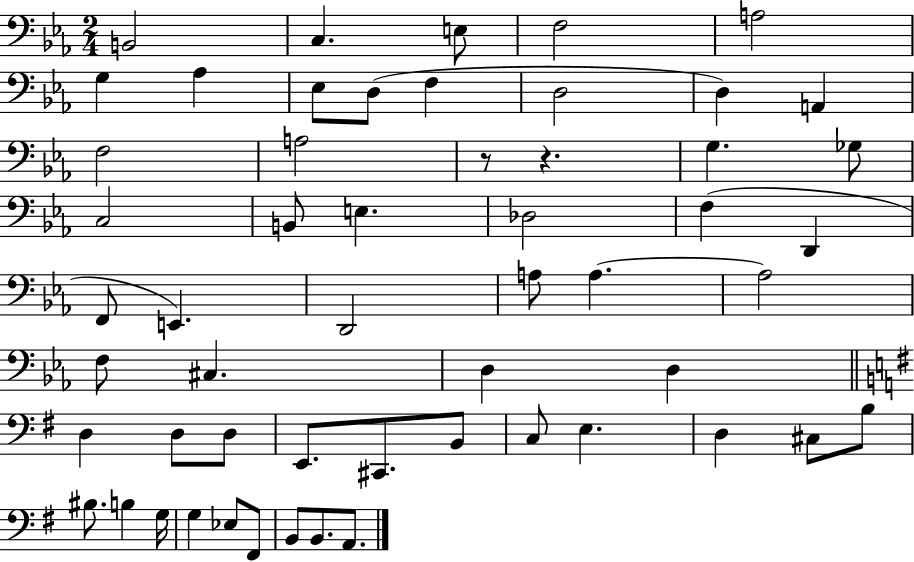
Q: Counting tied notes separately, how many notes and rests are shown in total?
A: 55